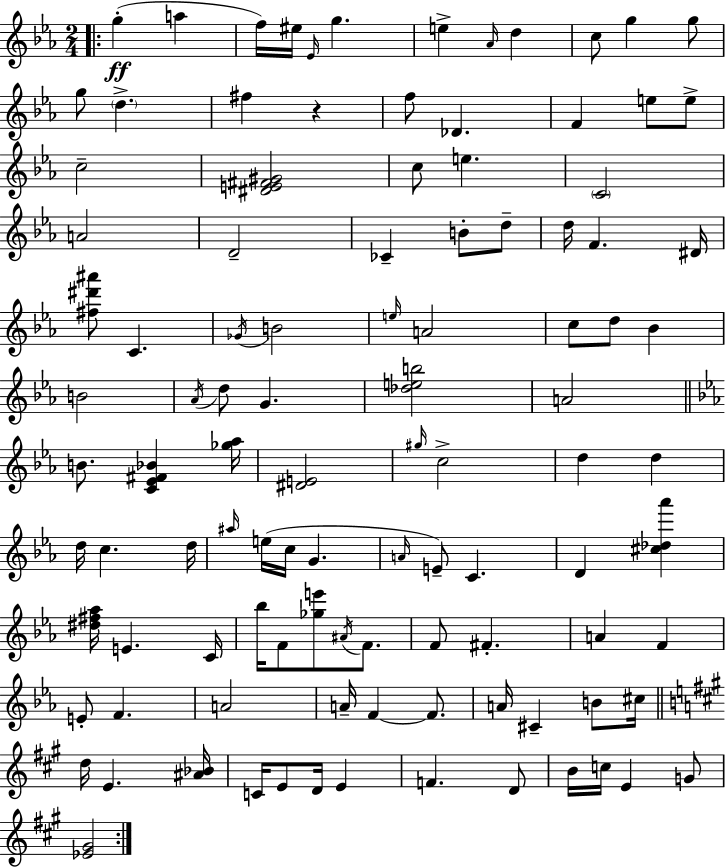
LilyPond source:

{
  \clef treble
  \numericTimeSignature
  \time 2/4
  \key c \minor
  \repeat volta 2 { \bar ".|:" g''4-.(\ff a''4 | f''16) eis''16 \grace { ees'16 } g''4. | e''4-> \grace { aes'16 } d''4 | c''8 g''4 g''8 | \break g''8 \parenthesize d''4.-> | fis''4 r4 | f''8 des'4. | f'4 e''8 e''8-> | \break c''2-- | <dis' e' fis' gis'>2 | c''8 e''4. | \parenthesize c'2 | \break a'2 | d'2-- | ces'4-- b'8-. d''8-- | d''16 f'4. dis'16 | \break <fis'' dis''' ais'''>8 c'4. | \acciaccatura { ges'16 } b'2 | \grace { e''16 } a'2 | c''8 d''8 bes'4 | \break b'2 | \acciaccatura { aes'16 } d''8 g'4. | <des'' e'' b''>2 | a'2 | \break \bar "||" \break \key c \minor b'8. <c' ees' fis' bes'>4 <ges'' aes''>16 | <dis' e'>2 | \grace { gis''16 } c''2-> | d''4 d''4 | \break d''16 c''4. d''16 | \grace { ais''16 } e''16( c''16 g'4. | \grace { a'16 }) e'8-- c'4. | d'4 <cis'' des'' aes'''>4 | \break <dis'' fis'' aes''>16 e'4. c'16 | bes''16 f'8 <ges'' e'''>8 \acciaccatura { ais'16 } f'8. | f'8 fis'4.-. | a'4 f'4 | \break e'8-. f'4. | a'2 | a'16-- f'4~ f'8. | a'16 cis'4-- b'8 cis''16 | \break \bar "||" \break \key a \major d''16 e'4. <ais' bes'>16 | c'16 e'8 d'16 e'4 | f'4. d'8 | b'16 c''16 e'4 g'8 | \break <ees' gis'>2 | }
}